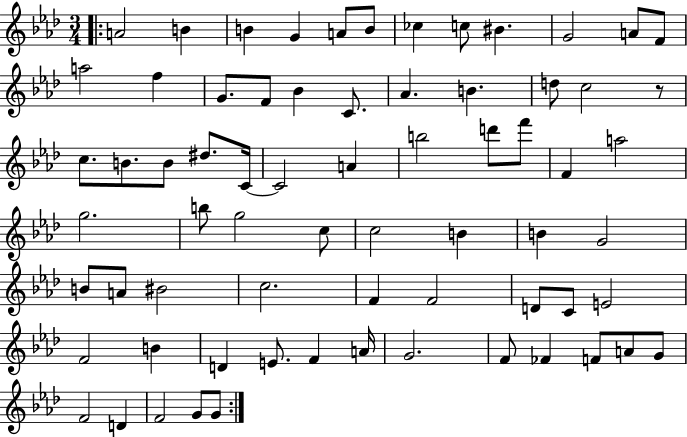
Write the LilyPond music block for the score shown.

{
  \clef treble
  \numericTimeSignature
  \time 3/4
  \key aes \major
  \repeat volta 2 { \bar ".|:" a'2 b'4 | b'4 g'4 a'8 b'8 | ces''4 c''8 bis'4. | g'2 a'8 f'8 | \break a''2 f''4 | g'8. f'8 bes'4 c'8. | aes'4. b'4. | d''8 c''2 r8 | \break c''8. b'8. b'8 dis''8. c'16~ | c'2 a'4 | b''2 d'''8 f'''8 | f'4 a''2 | \break g''2. | b''8 g''2 c''8 | c''2 b'4 | b'4 g'2 | \break b'8 a'8 bis'2 | c''2. | f'4 f'2 | d'8 c'8 e'2 | \break f'2 b'4 | d'4 e'8. f'4 a'16 | g'2. | f'8 fes'4 f'8 a'8 g'8 | \break f'2 d'4 | f'2 g'8 g'8 | }
}